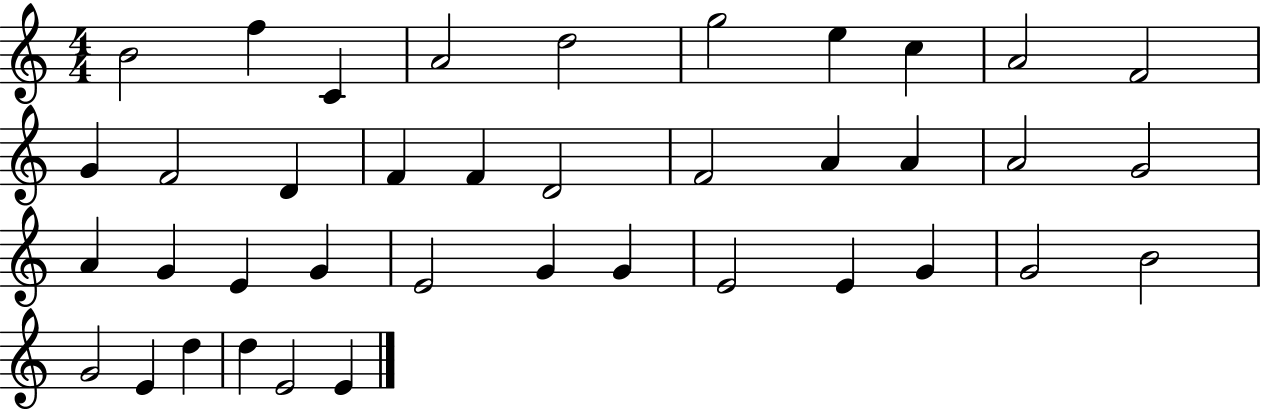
{
  \clef treble
  \numericTimeSignature
  \time 4/4
  \key c \major
  b'2 f''4 c'4 | a'2 d''2 | g''2 e''4 c''4 | a'2 f'2 | \break g'4 f'2 d'4 | f'4 f'4 d'2 | f'2 a'4 a'4 | a'2 g'2 | \break a'4 g'4 e'4 g'4 | e'2 g'4 g'4 | e'2 e'4 g'4 | g'2 b'2 | \break g'2 e'4 d''4 | d''4 e'2 e'4 | \bar "|."
}